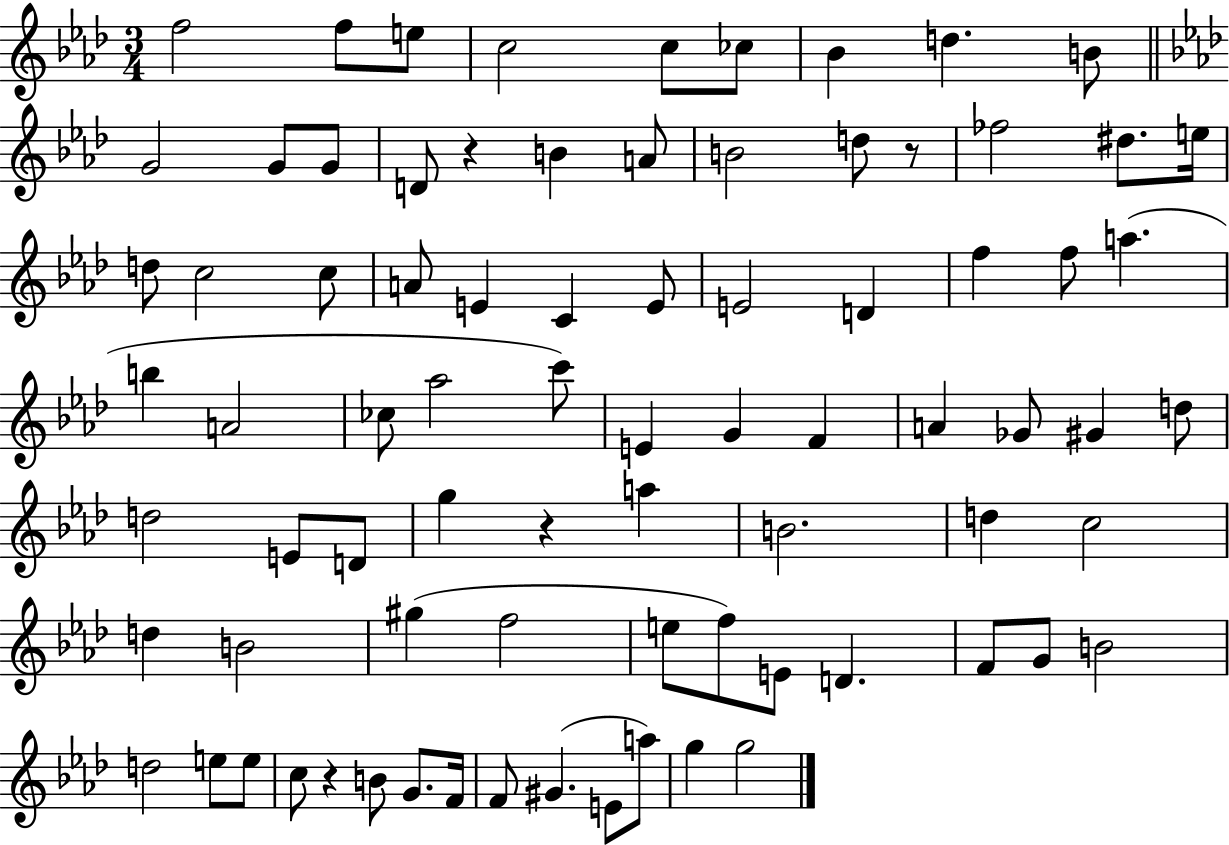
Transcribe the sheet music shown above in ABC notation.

X:1
T:
M:3/4
L:1/8
K:Ab
f4 f =e | c4 c _c | B2 =d3 =B ||
K:Ab
G4 G G | =D z2 =B2 =A | =B4 =d z | _f4 ^d3/2 =e/2 |
=d c4 c | =A =E2 C2 =E | =E4 =D2 | f2 f (=a3 |
=b2 =A4 | _c a4 =c') | =E2 G2 F2 | =A2 _G ^G2 =d |
=d4 =E =D | g2 z2 =a2 | =B6 | =d2 c4 |
=d2 =B4 | (^g2 f4 | =e f) =E =D3 | F G =B4 |
=d4 =e =e | c z2 =B G3/2 F/2 | F (^G3 =E =a) | g2 g4 |]